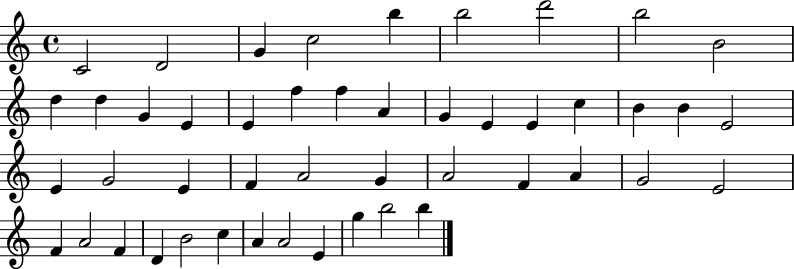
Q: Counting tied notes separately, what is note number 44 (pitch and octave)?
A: E4